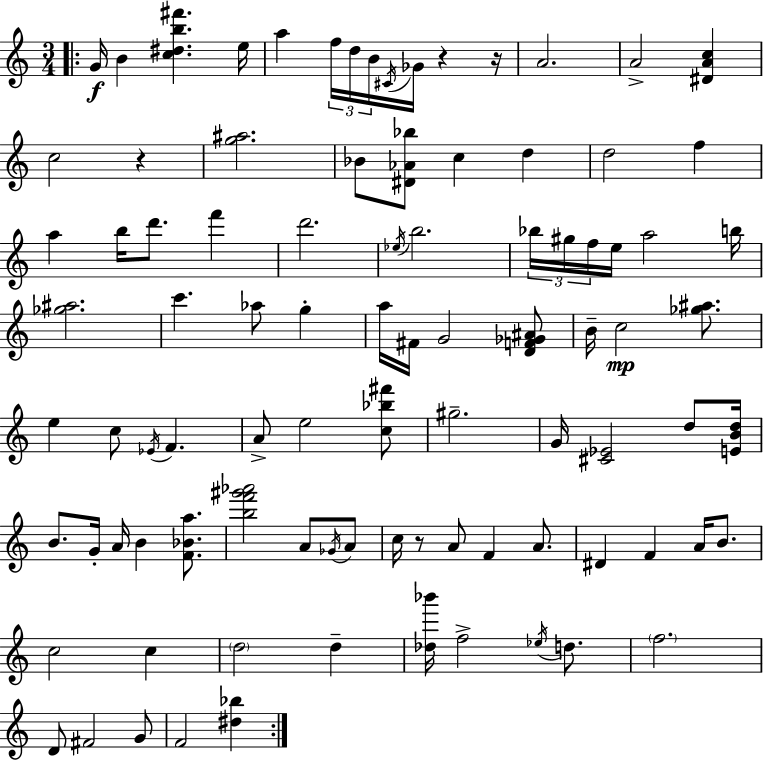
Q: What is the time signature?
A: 3/4